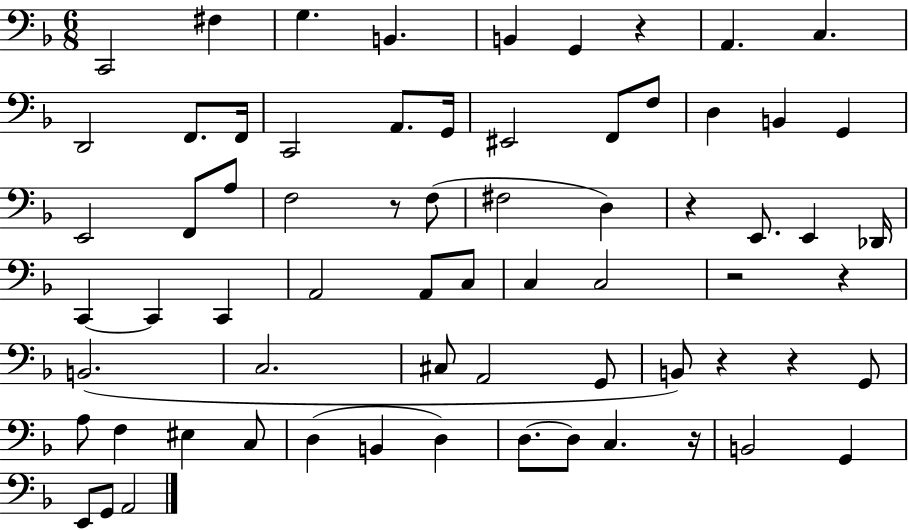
{
  \clef bass
  \numericTimeSignature
  \time 6/8
  \key f \major
  c,2 fis4 | g4. b,4. | b,4 g,4 r4 | a,4. c4. | \break d,2 f,8. f,16 | c,2 a,8. g,16 | eis,2 f,8 f8 | d4 b,4 g,4 | \break e,2 f,8 a8 | f2 r8 f8( | fis2 d4) | r4 e,8. e,4 des,16 | \break c,4~ c,4 c,4 | a,2 a,8 c8 | c4 c2 | r2 r4 | \break b,2.( | c2. | cis8 a,2 g,8 | b,8) r4 r4 g,8 | \break a8 f4 eis4 c8 | d4( b,4 d4) | d8.~ d8 c4. r16 | b,2 g,4 | \break e,8 g,8 a,2 | \bar "|."
}